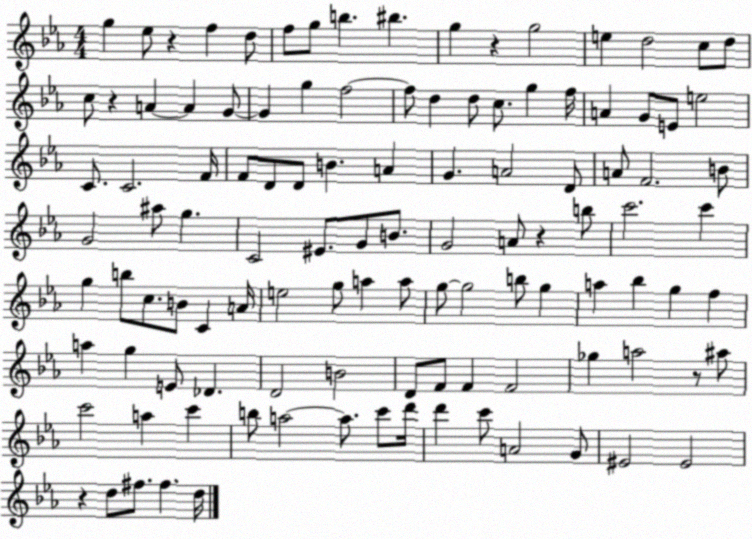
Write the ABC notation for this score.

X:1
T:
M:4/4
L:1/8
K:Eb
g2 e z2 f2 d | f g =b3 ^b3 | g2 z2 g4 | =e2 d4 c d |
c z2 =A2- =A2 G- | G2 g2 f4- | f d2 d c3/2 g2 f/2 | =A2 G =E =e4 |
C3/2 C6 F/2 | F D D =B3 =A2 | G3 =A4 D | =A F6 =B |
G4 ^a g3 | C4 ^E3/2 G =B3/2 | G4 =A z2 =b | c'6 c'2 |
g2 =b c3/2 =B C2 =A/2 | =e4 g =a2 =a | g- g4 =b g2 | =a2 b2 g2 f2 |
=a2 g2 =E _D3 | D4 =B4 | D F F2 F4 | _g2 =a4 z ^a |
c'4 =a2 c'2 | =b =a4- =a3/2 c' d'/2 | d'2 c' =A4 G | ^E4 ^E4 |
z2 d ^f3/2 ^f3 d/2 |]